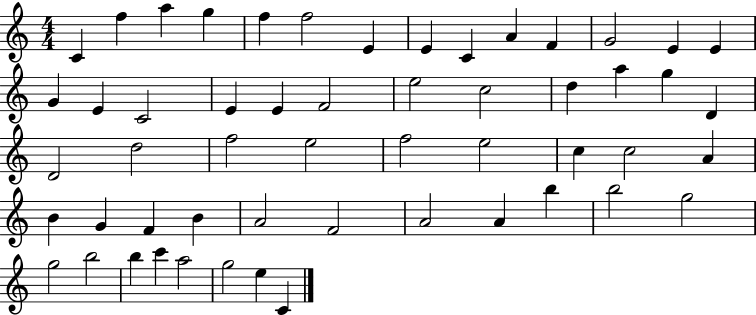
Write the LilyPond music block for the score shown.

{
  \clef treble
  \numericTimeSignature
  \time 4/4
  \key c \major
  c'4 f''4 a''4 g''4 | f''4 f''2 e'4 | e'4 c'4 a'4 f'4 | g'2 e'4 e'4 | \break g'4 e'4 c'2 | e'4 e'4 f'2 | e''2 c''2 | d''4 a''4 g''4 d'4 | \break d'2 d''2 | f''2 e''2 | f''2 e''2 | c''4 c''2 a'4 | \break b'4 g'4 f'4 b'4 | a'2 f'2 | a'2 a'4 b''4 | b''2 g''2 | \break g''2 b''2 | b''4 c'''4 a''2 | g''2 e''4 c'4 | \bar "|."
}